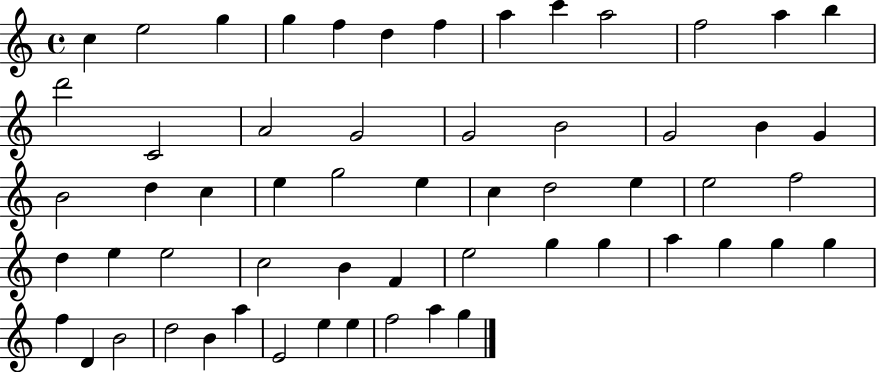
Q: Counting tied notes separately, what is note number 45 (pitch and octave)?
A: G5